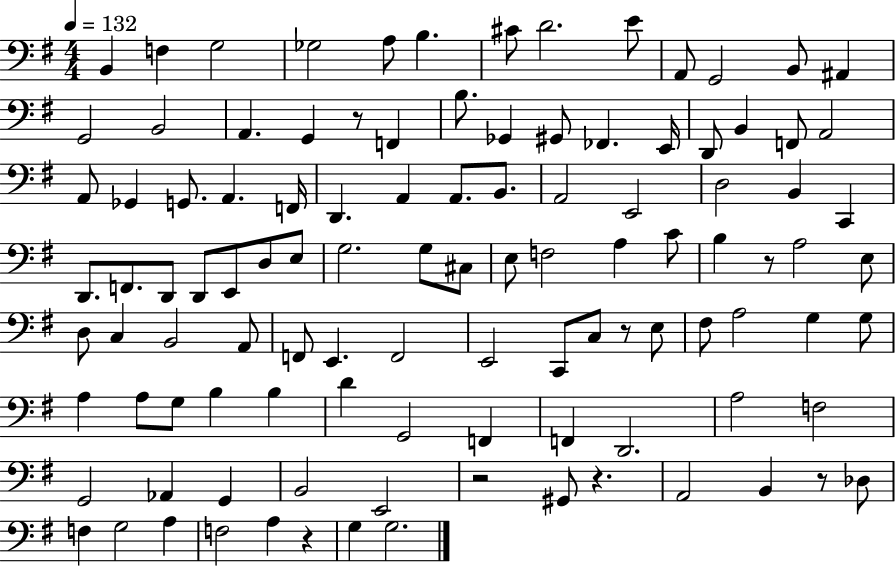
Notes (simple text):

B2/q F3/q G3/h Gb3/h A3/e B3/q. C#4/e D4/h. E4/e A2/e G2/h B2/e A#2/q G2/h B2/h A2/q. G2/q R/e F2/q B3/e. Gb2/q G#2/e Fb2/q. E2/s D2/e B2/q F2/e A2/h A2/e Gb2/q G2/e. A2/q. F2/s D2/q. A2/q A2/e. B2/e. A2/h E2/h D3/h B2/q C2/q D2/e. F2/e. D2/e D2/e E2/e D3/e E3/e G3/h. G3/e C#3/e E3/e F3/h A3/q C4/e B3/q R/e A3/h E3/e D3/e C3/q B2/h A2/e F2/e E2/q. F2/h E2/h C2/e C3/e R/e E3/e F#3/e A3/h G3/q G3/e A3/q A3/e G3/e B3/q B3/q D4/q G2/h F2/q F2/q D2/h. A3/h F3/h G2/h Ab2/q G2/q B2/h E2/h R/h G#2/e R/q. A2/h B2/q R/e Db3/e F3/q G3/h A3/q F3/h A3/q R/q G3/q G3/h.